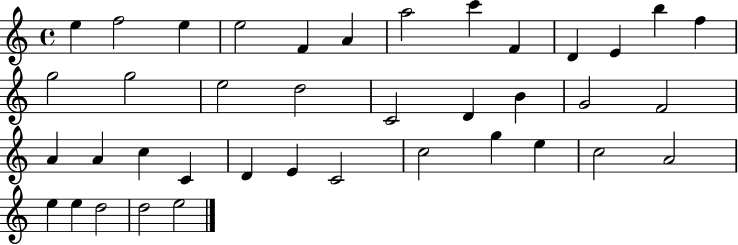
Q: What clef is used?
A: treble